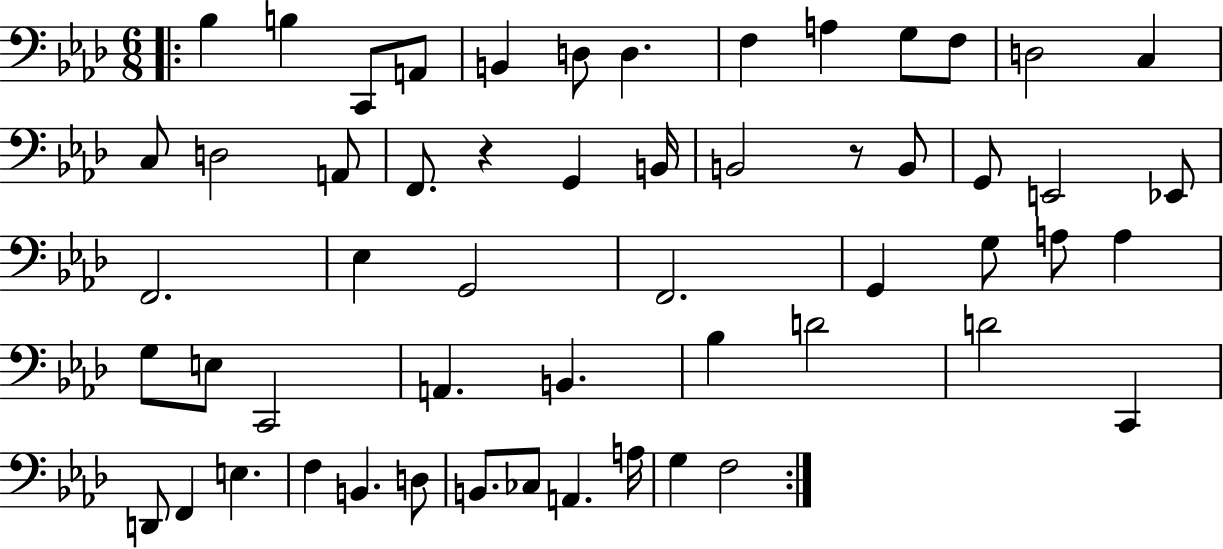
X:1
T:
M:6/8
L:1/8
K:Ab clef=bass
|: B,2 =B,2 C,, =A,, | =B,,2 =D, =D,3 | F,2 =A,2 G, F, | =D,4 C,2 |
C, =D,4 =A,, | F,,3/2 z2 G,,2 =B,,/2 | =B,,4 z =B,, | G,, =E,,4 _E,, |
F,,6 | E,2 G,,4 | F,,6 | G,,2 G, =A, =A,2 |
G, =E, C,,4 | =A,,3 =B,,3 | B,2 =D4 | =D4 C,,2 |
=D,, F,,2 =E,3 | F,2 =B,,3 =D, | =B,,3/2 _C, =A,,3 =A,/2 | G,2 F,4 :|